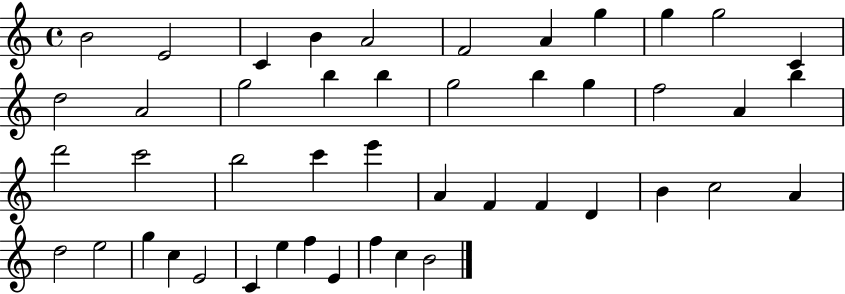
{
  \clef treble
  \time 4/4
  \defaultTimeSignature
  \key c \major
  b'2 e'2 | c'4 b'4 a'2 | f'2 a'4 g''4 | g''4 g''2 c'4 | \break d''2 a'2 | g''2 b''4 b''4 | g''2 b''4 g''4 | f''2 a'4 b''4 | \break d'''2 c'''2 | b''2 c'''4 e'''4 | a'4 f'4 f'4 d'4 | b'4 c''2 a'4 | \break d''2 e''2 | g''4 c''4 e'2 | c'4 e''4 f''4 e'4 | f''4 c''4 b'2 | \break \bar "|."
}